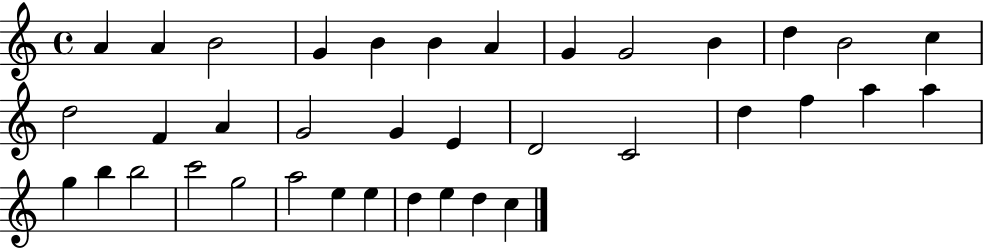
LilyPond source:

{
  \clef treble
  \time 4/4
  \defaultTimeSignature
  \key c \major
  a'4 a'4 b'2 | g'4 b'4 b'4 a'4 | g'4 g'2 b'4 | d''4 b'2 c''4 | \break d''2 f'4 a'4 | g'2 g'4 e'4 | d'2 c'2 | d''4 f''4 a''4 a''4 | \break g''4 b''4 b''2 | c'''2 g''2 | a''2 e''4 e''4 | d''4 e''4 d''4 c''4 | \break \bar "|."
}